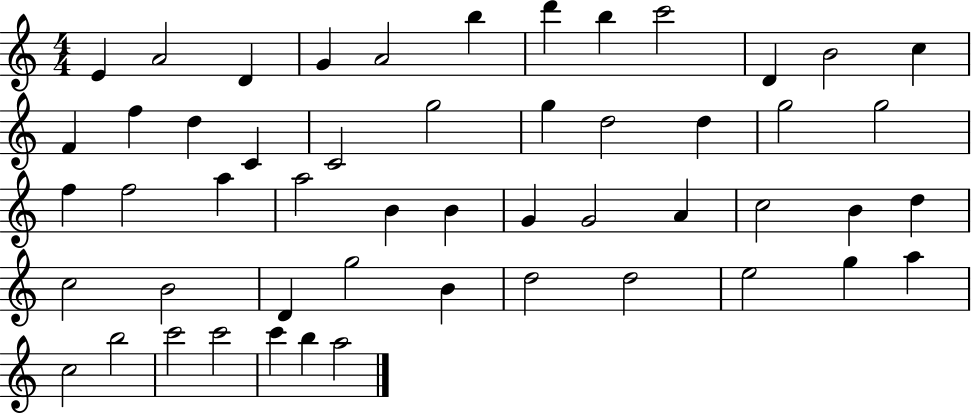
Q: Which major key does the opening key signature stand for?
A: C major